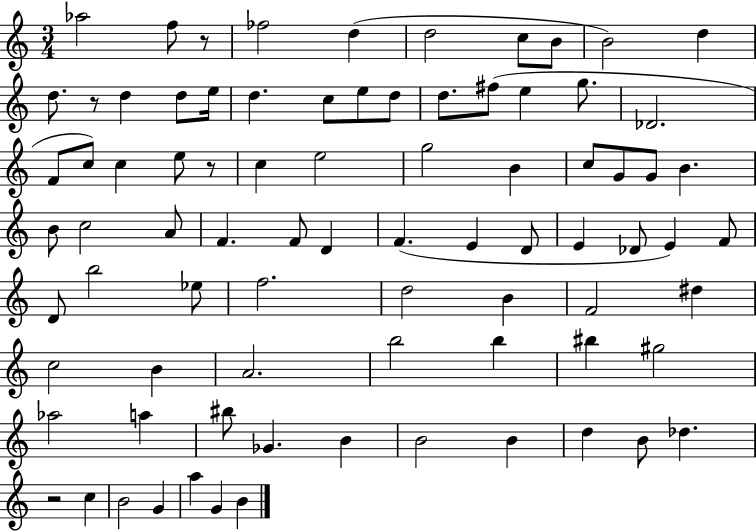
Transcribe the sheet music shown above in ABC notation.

X:1
T:
M:3/4
L:1/8
K:C
_a4 f z | _f4 (d2 | d4 c B | B4) d2 |
d3/2 z d2 d e/2 | d3 c e d | d3/2 (^f e2 g3/2 | _D6 |
F c) c2 e z | c2 e4 | g4 B2 | c G G B3 |
B c4 A | F3 F D2 | (F3 E2 D | E2 _D E2) F |
D b4 _e | f6 | d4 B2 | F4 ^d2 |
c4 B2 | A6 | b4 b2 | ^b2 ^g4 |
_a4 =a2 | ^b _G3 =B2 | B4 B2 | d2 B _d3 |
z4 c2 | B4 G2 | a2 G2 B2 |]